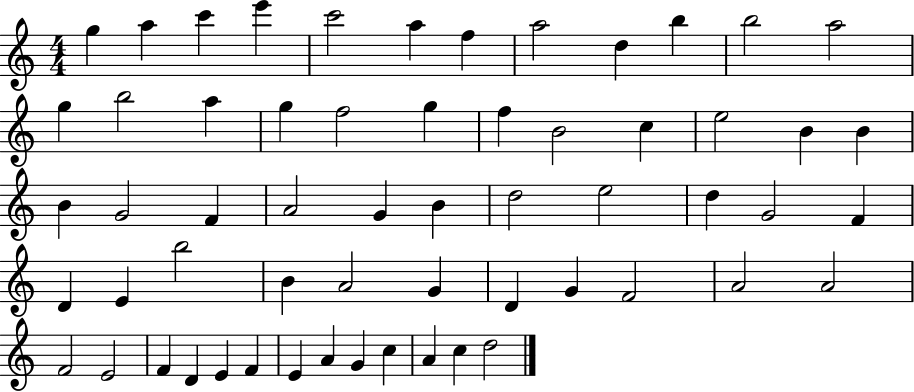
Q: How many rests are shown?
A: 0